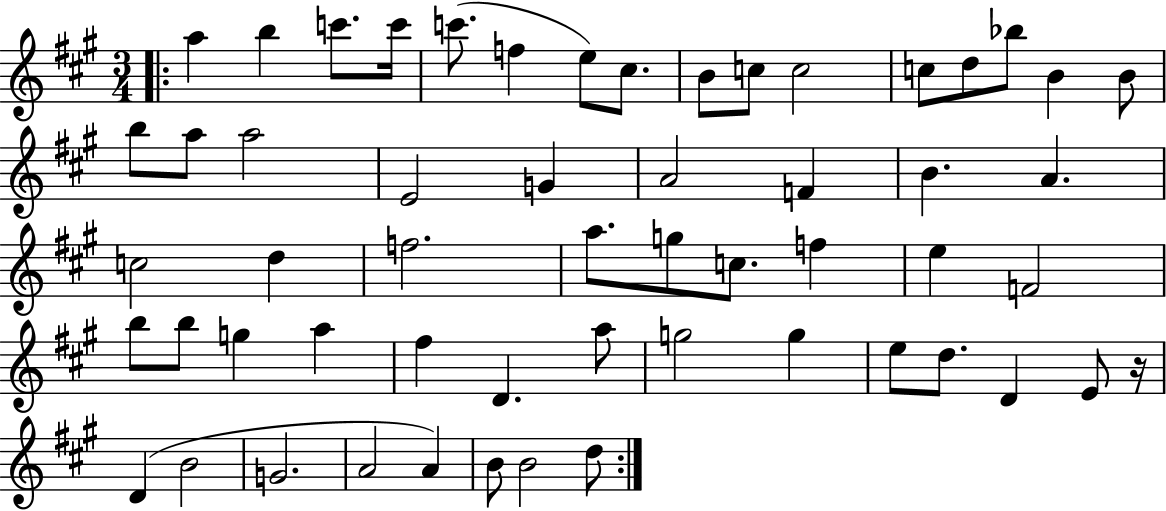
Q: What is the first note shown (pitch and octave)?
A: A5